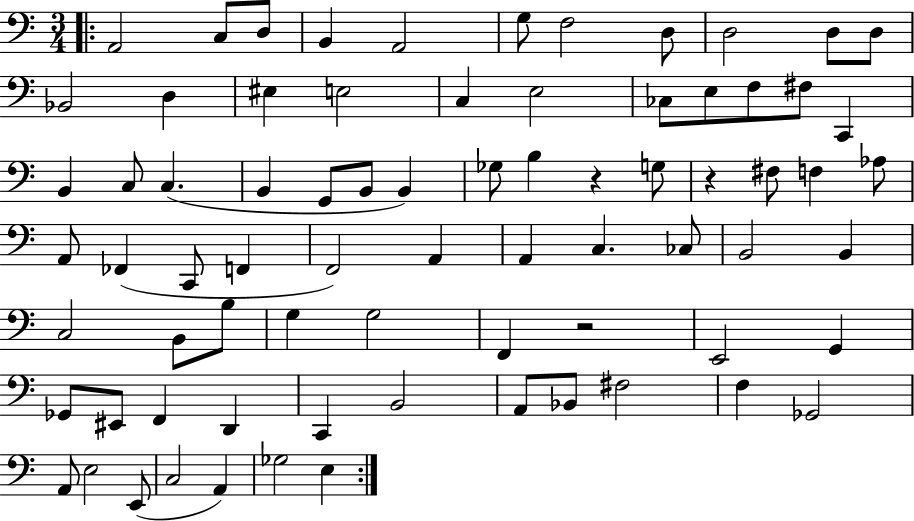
A2/h C3/e D3/e B2/q A2/h G3/e F3/h D3/e D3/h D3/e D3/e Bb2/h D3/q E#3/q E3/h C3/q E3/h Cb3/e E3/e F3/e F#3/e C2/q B2/q C3/e C3/q. B2/q G2/e B2/e B2/q Gb3/e B3/q R/q G3/e R/q F#3/e F3/q Ab3/e A2/e Fb2/q C2/e F2/q F2/h A2/q A2/q C3/q. Cb3/e B2/h B2/q C3/h B2/e B3/e G3/q G3/h F2/q R/h E2/h G2/q Gb2/e E#2/e F2/q D2/q C2/q B2/h A2/e Bb2/e F#3/h F3/q Gb2/h A2/e E3/h E2/e C3/h A2/q Gb3/h E3/q